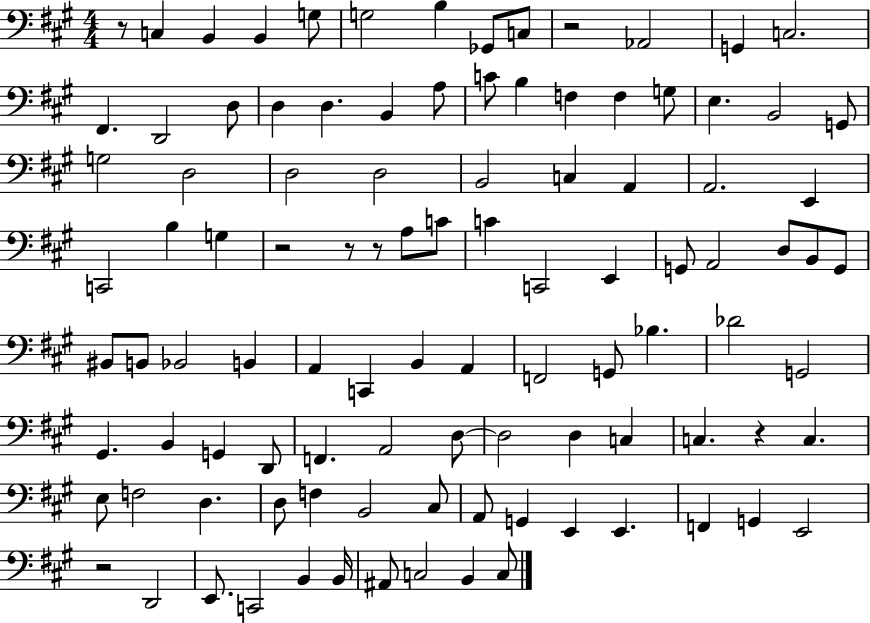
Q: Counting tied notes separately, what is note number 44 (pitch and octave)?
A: G2